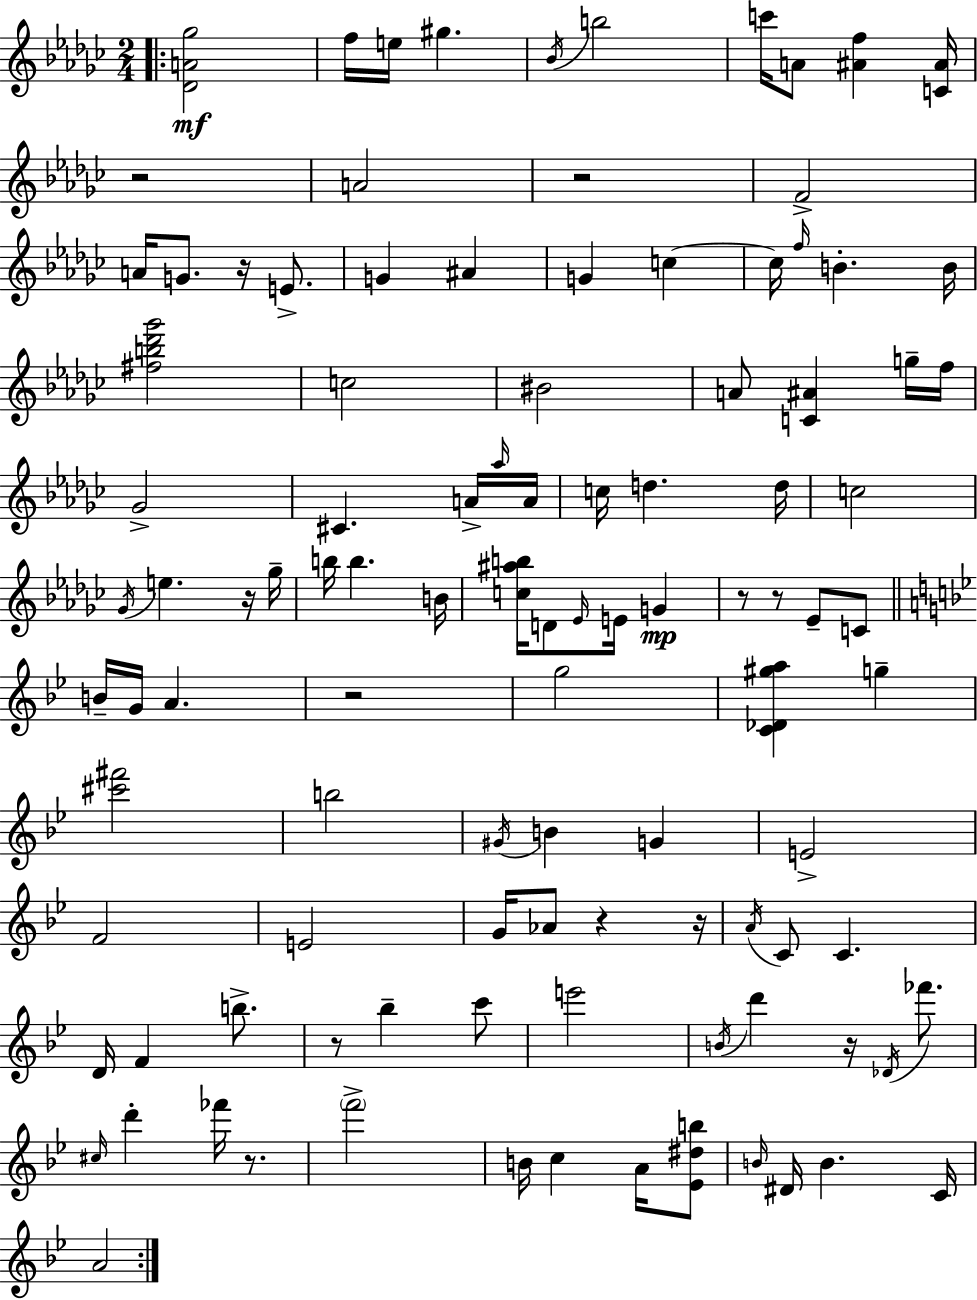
[Db4,A4,Gb5]/h F5/s E5/s G#5/q. {Bb4/s} B5/h C6/s A4/e [A#4,F5]/q [C4,A#4]/s R/h A4/h R/h F4/h A4/s G4/e. R/s E4/e. G4/q A#4/q G4/q C5/q C5/s {F5/s} B4/q. B4/s [F#5,B5,Db6,Gb6]/h C5/h B#4/h A4/e [C4,A#4]/q G5/s F5/s Gb4/h C#4/q. A4/s {Ab5/s} A4/s C5/s D5/q. D5/s C5/h {Gb4/s} E5/q. R/s Gb5/s B5/s B5/q. B4/s [C5,A#5,B5]/s D4/e {Eb4/s} E4/s G4/q R/e R/e Eb4/e C4/e B4/s G4/s A4/q. R/h G5/h [C4,Db4,G#5,A5]/q G5/q [C#6,F#6]/h B5/h {G#4/s} B4/q G4/q E4/h F4/h E4/h G4/s Ab4/e R/q R/s {A4/s} C4/e C4/q. D4/s F4/q B5/e. R/e Bb5/q C6/e E6/h {B4/s} D6/q R/s {Db4/s} Fb6/e. {C#5/s} D6/q Fb6/s R/e. F6/h B4/s C5/q A4/s [Eb4,D#5,B5]/e {B4/s} D#4/s B4/q. C4/s A4/h